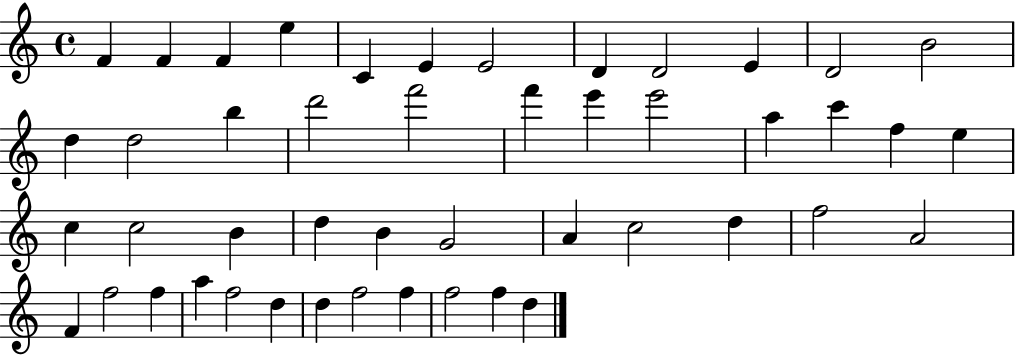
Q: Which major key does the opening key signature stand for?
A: C major